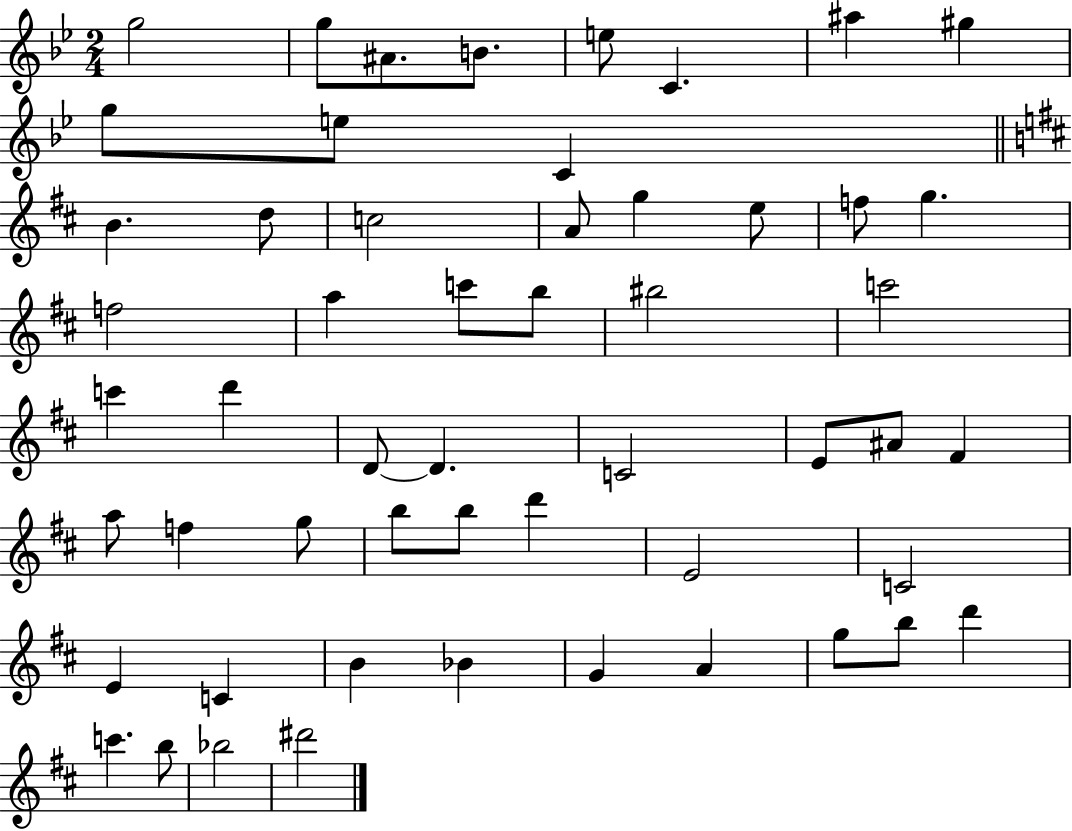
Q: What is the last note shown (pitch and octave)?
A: D#6